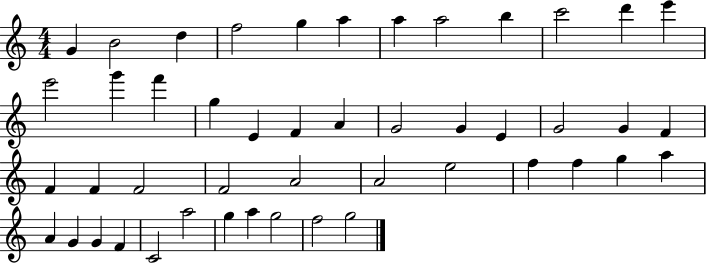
X:1
T:
M:4/4
L:1/8
K:C
G2 B4 d2 | f4 g2 a2 | a2 a4 b2 | c'4 d'2 e'2 |
e'4 g'2 f'2 | g2 E2 F2 A2 | G4 G2 E2 | G4 G2 F2 |
F2 F2 F4 | F4 A4 | A4 e4 | f2 f2 g2 a2 |
A2 G2 G2 F2 | C4 a4 | g2 a2 g4 | f4 g4 |]